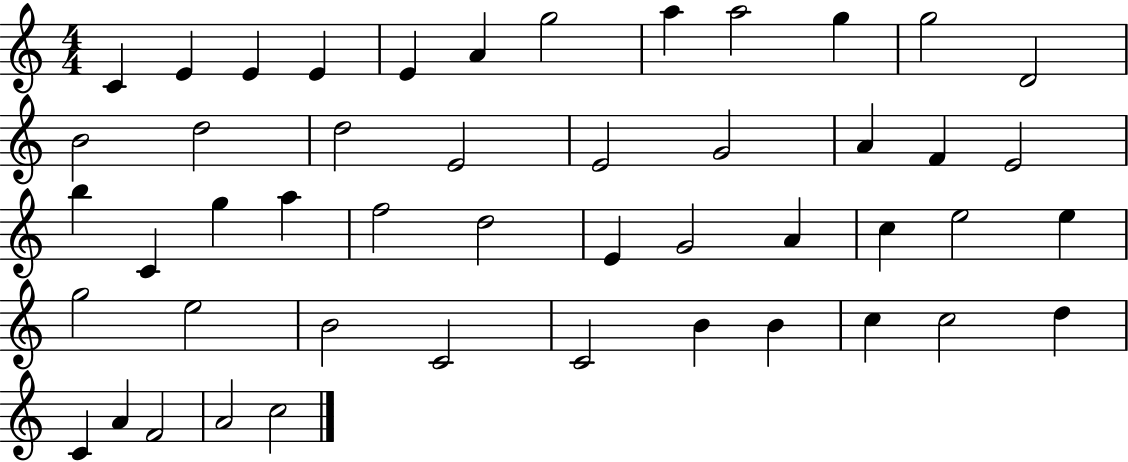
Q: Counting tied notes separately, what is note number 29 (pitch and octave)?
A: G4